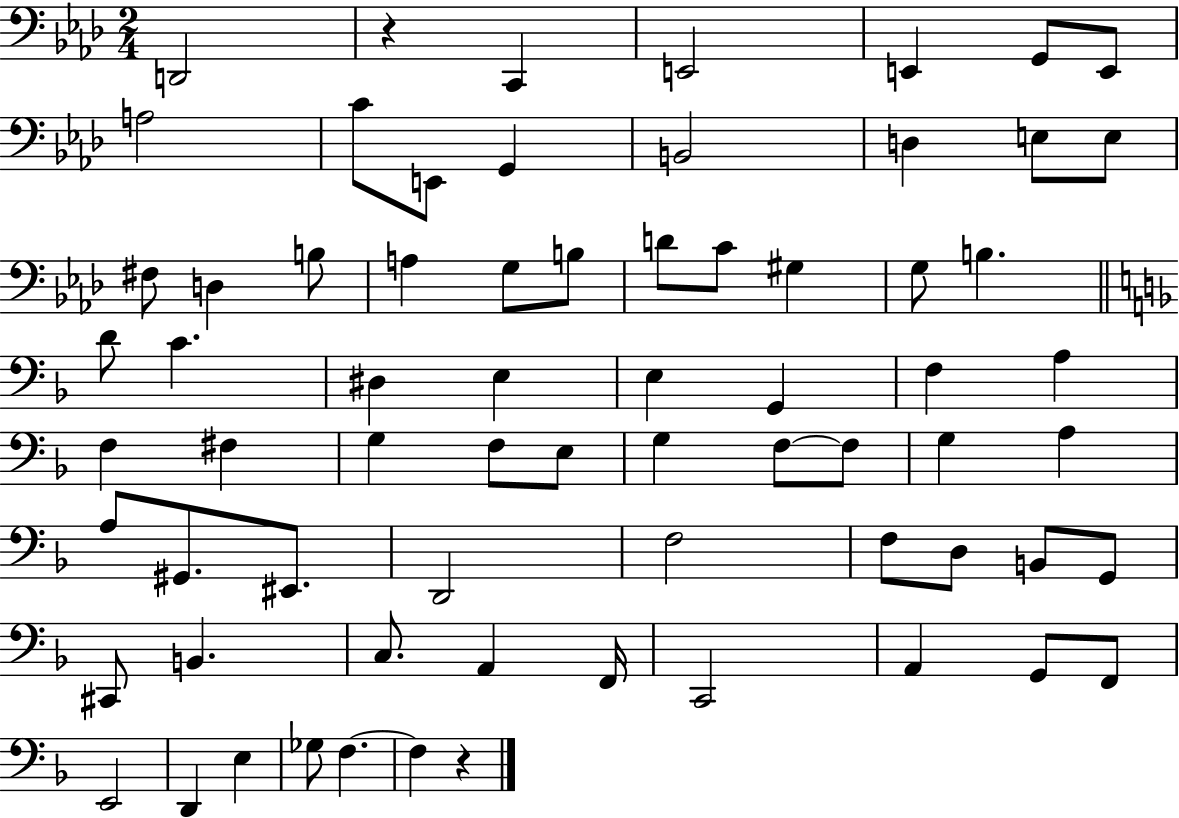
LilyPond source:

{
  \clef bass
  \numericTimeSignature
  \time 2/4
  \key aes \major
  d,2 | r4 c,4 | e,2 | e,4 g,8 e,8 | \break a2 | c'8 e,8 g,4 | b,2 | d4 e8 e8 | \break fis8 d4 b8 | a4 g8 b8 | d'8 c'8 gis4 | g8 b4. | \break \bar "||" \break \key f \major d'8 c'4. | dis4 e4 | e4 g,4 | f4 a4 | \break f4 fis4 | g4 f8 e8 | g4 f8~ f8 | g4 a4 | \break a8 gis,8. eis,8. | d,2 | f2 | f8 d8 b,8 g,8 | \break cis,8 b,4. | c8. a,4 f,16 | c,2 | a,4 g,8 f,8 | \break e,2 | d,4 e4 | ges8 f4.~ | f4 r4 | \break \bar "|."
}